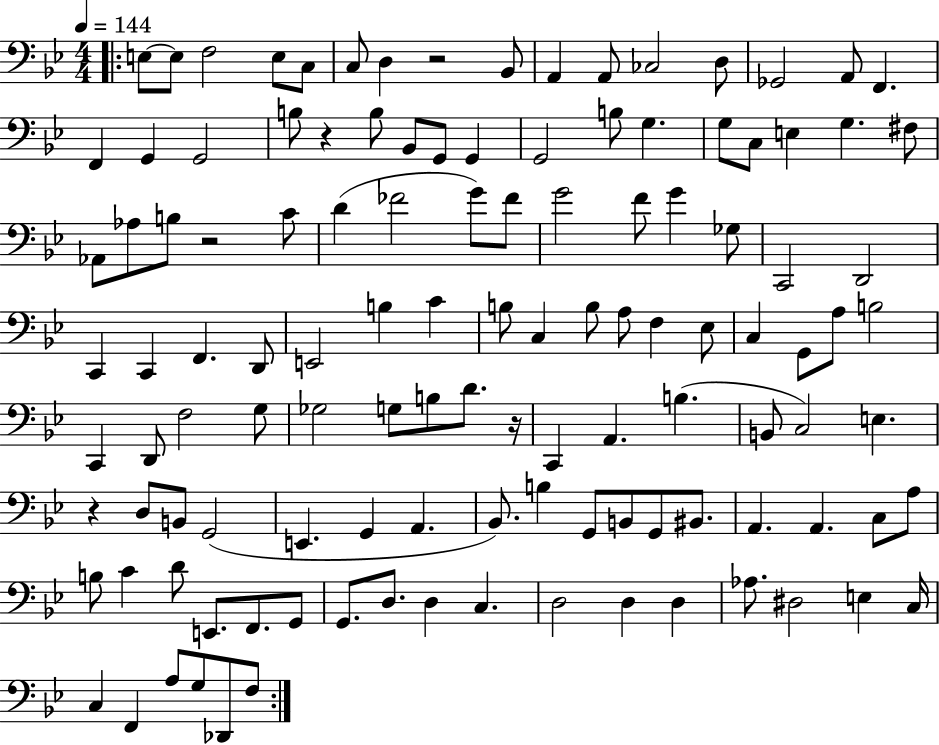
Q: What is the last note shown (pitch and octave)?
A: F3